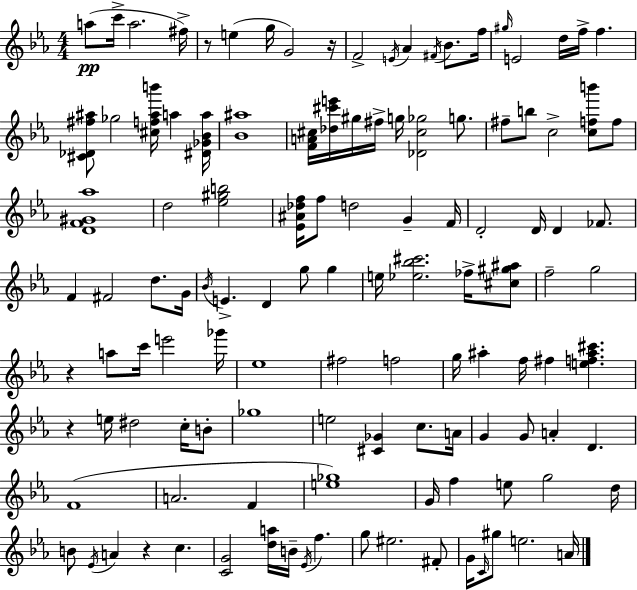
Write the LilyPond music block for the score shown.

{
  \clef treble
  \numericTimeSignature
  \time 4/4
  \key ees \major
  a''8(\pp c'''16-> a''2. fis''16->) | r8 e''4( g''16 g'2) r16 | f'2-> \acciaccatura { e'16 } aes'4 \acciaccatura { fis'16 } bes'8. f''16 | \grace { gis''16 } e'2 d''16 f''16-> f''4. | \break <cis' des' fis'' ais''>8 ges''2 <cis'' f'' ais'' b'''>16 a''4 <dis' ges' bes' a''>16 | <bes' ais''>1 | <f' a' cis''>16 <des'' cis''' e'''>16 gis''16 fis''16-> g''16 <des' cis'' ges''>2 g''8. | fis''8-- b''8 c''2-> <c'' f'' b'''>8 f''8 | \break <d' f' gis' aes''>1 | d''2 <ees'' gis'' b''>2 | <ees' ais' des'' f''>16 f''8 d''2 g'4-- f'16 | d'2-. d'16 d'4 fes'8. | \break f'4 fis'2 d''8. g'16 | \acciaccatura { bes'16 } e'4.-> d'4 g''8 g''4 | e''16 <ees'' bes'' cis'''>2. fes''16-> <cis'' gis'' ais''>8 | f''2-- g''2 | \break r4 a''8 c'''16 e'''2 ges'''16 | ees''1 | fis''2 f''2 | g''16 ais''4-. f''16 fis''4 <e'' f'' ais'' cis'''>4. | \break r4 e''16 dis''2 c''16-. b'8-. | ges''1 | e''2 <cis' ges'>4 c''8. a'16 | g'4 g'8 a'4-. d'4. | \break f'1( | a'2. f'4 | <e'' ges''>1) | g'16 f''4 e''8 g''2 d''16 | \break b'8 \acciaccatura { ees'16 } a'4 r4 c''4. | <c' g'>2 <d'' a''>16 b'16-- \acciaccatura { ees'16 } f''4. | g''8 eis''2. fis'8-. | g'16 \grace { c'16 } gis''8 e''2. a'16 | \break \bar "|."
}